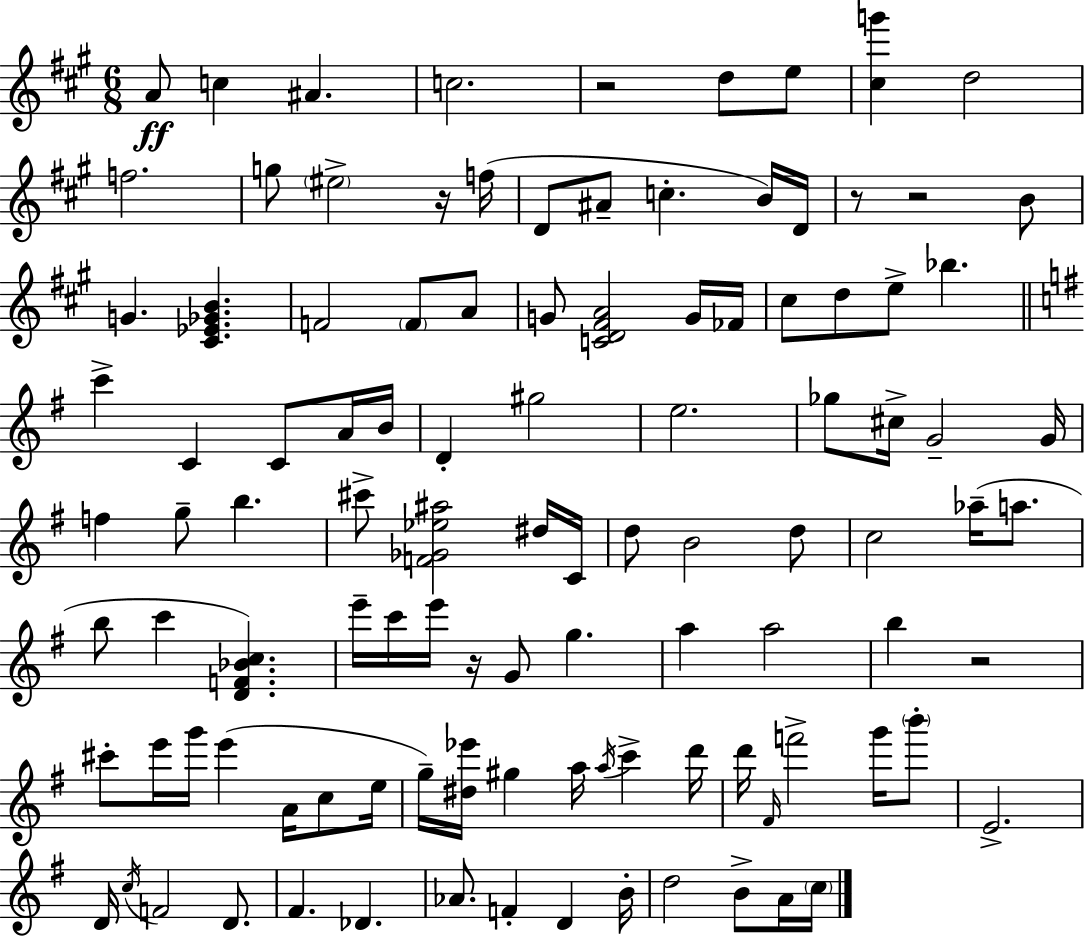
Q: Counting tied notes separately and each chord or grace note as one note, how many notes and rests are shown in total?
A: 107